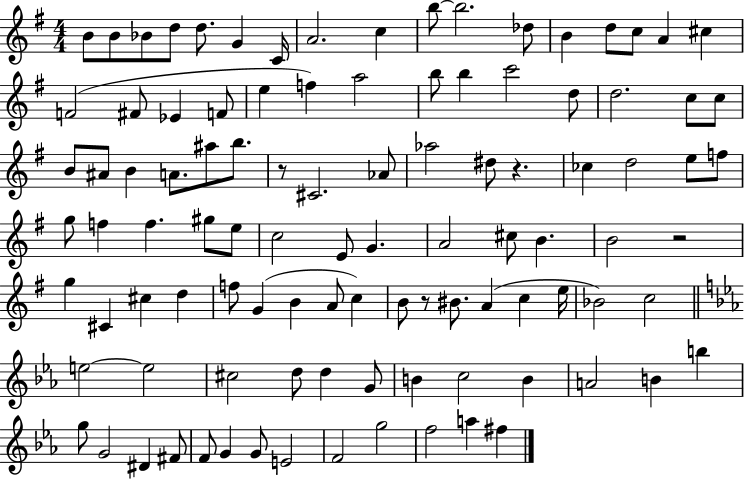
{
  \clef treble
  \numericTimeSignature
  \time 4/4
  \key g \major
  b'8 b'8 bes'8 d''8 d''8. g'4 c'16 | a'2. c''4 | b''8~ b''2. des''8 | b'4 d''8 c''8 a'4 cis''4 | \break f'2( fis'8 ees'4 f'8 | e''4 f''4) a''2 | b''8 b''4 c'''2 d''8 | d''2. c''8 c''8 | \break b'8 ais'8 b'4 a'8. ais''8 b''8. | r8 cis'2. aes'8 | aes''2 dis''8 r4. | ces''4 d''2 e''8 f''8 | \break g''8 f''4 f''4. gis''8 e''8 | c''2 e'8 g'4. | a'2 cis''8 b'4. | b'2 r2 | \break g''4 cis'4 cis''4 d''4 | f''8 g'4( b'4 a'8 c''4) | b'8 r8 bis'8. a'4( c''4 e''16 | bes'2) c''2 | \break \bar "||" \break \key ees \major e''2~ e''2 | cis''2 d''8 d''4 g'8 | b'4 c''2 b'4 | a'2 b'4 b''4 | \break g''8 g'2 dis'4 fis'8 | f'8 g'4 g'8 e'2 | f'2 g''2 | f''2 a''4 fis''4 | \break \bar "|."
}